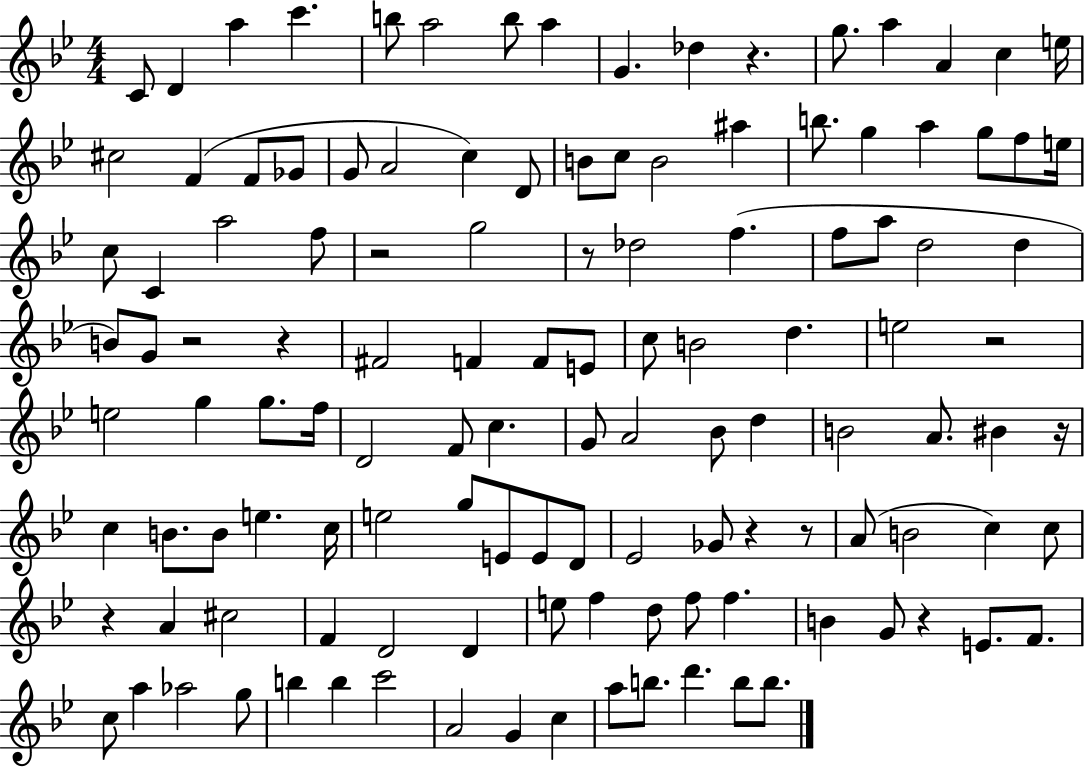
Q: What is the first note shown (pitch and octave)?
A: C4